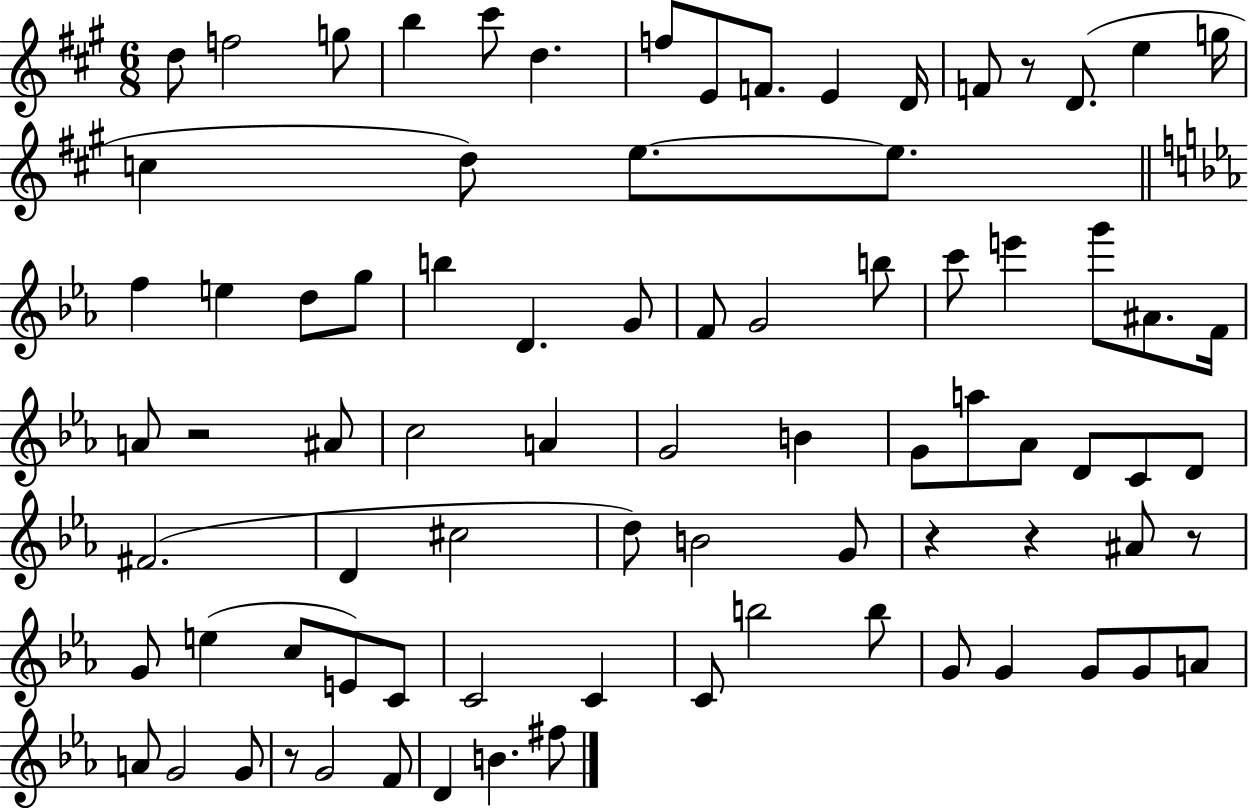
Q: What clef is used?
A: treble